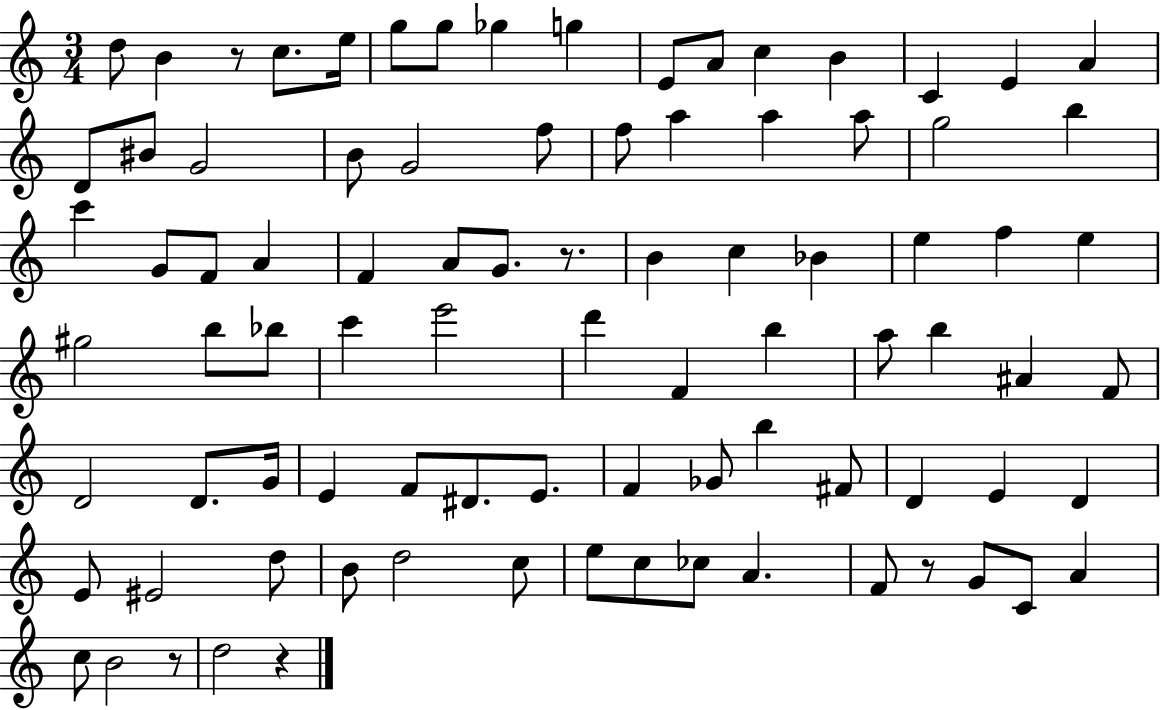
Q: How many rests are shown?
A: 5